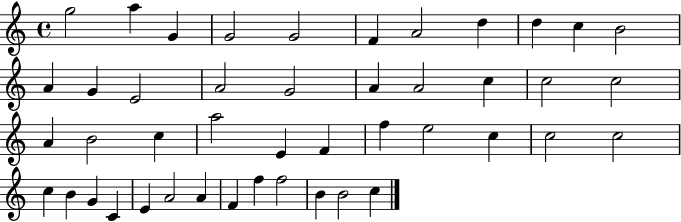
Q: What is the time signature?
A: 4/4